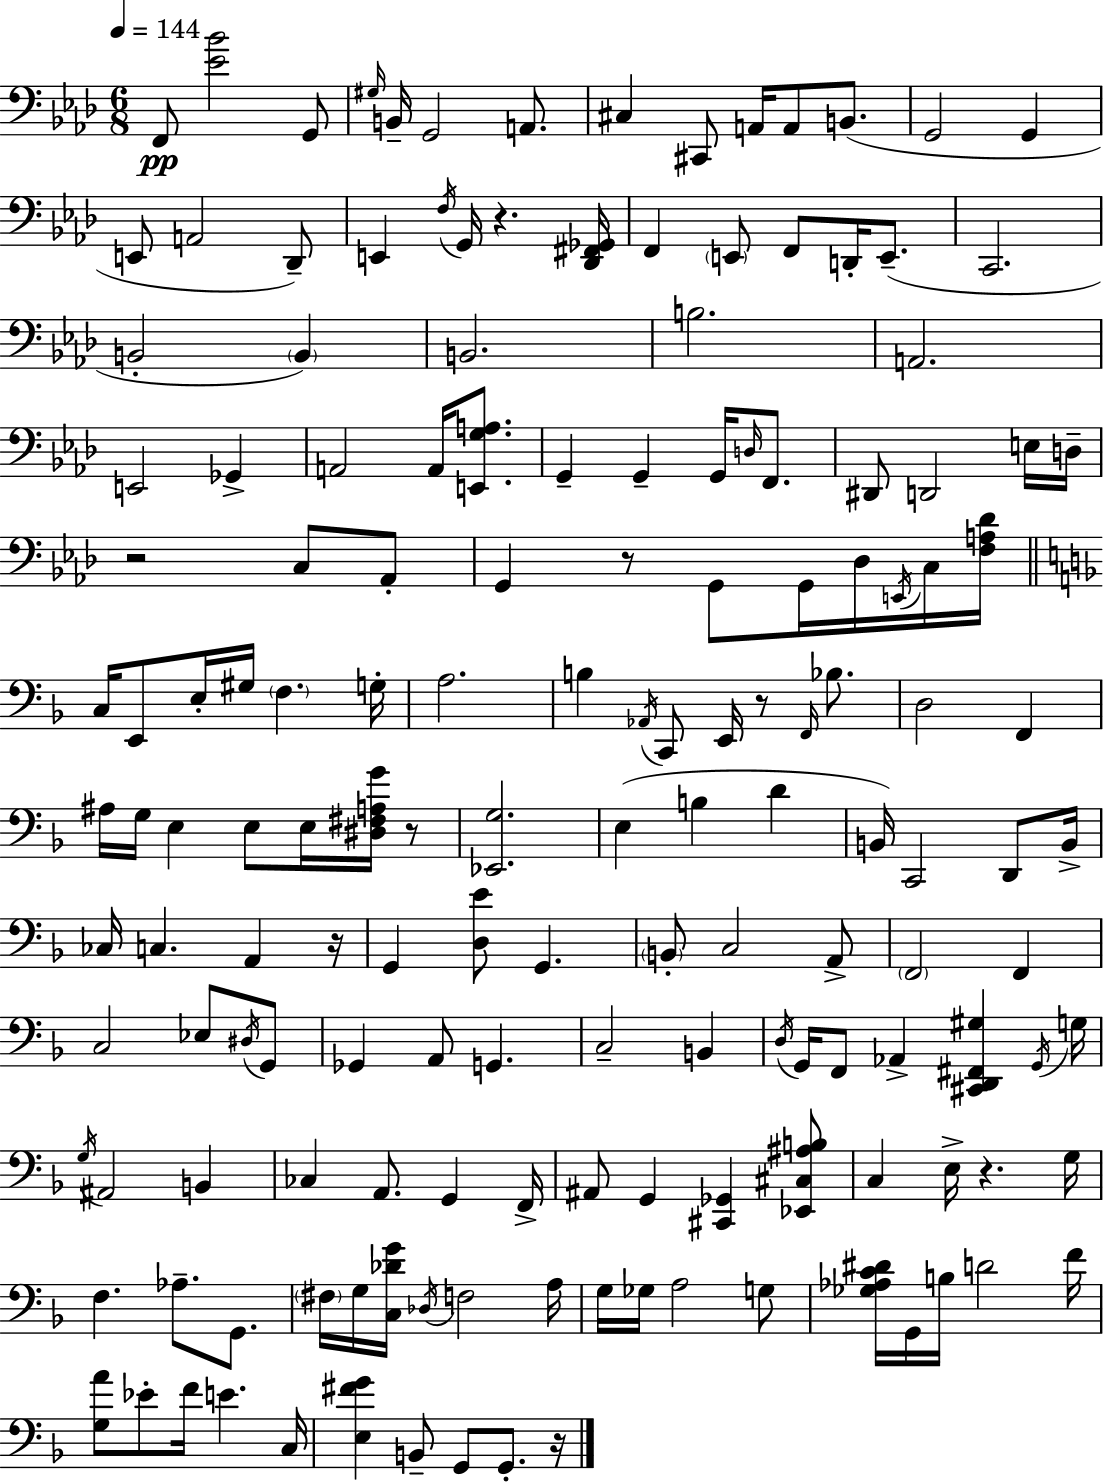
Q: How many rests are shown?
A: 8